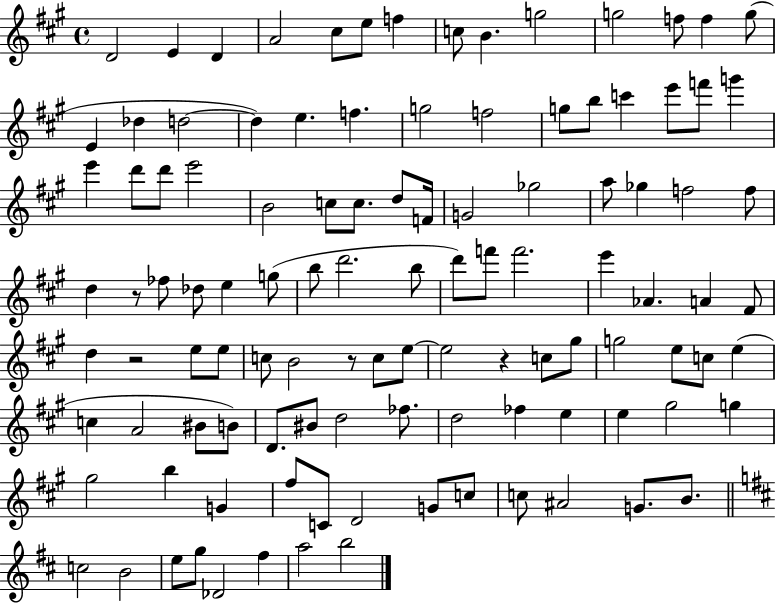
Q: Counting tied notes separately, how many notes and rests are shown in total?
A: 110